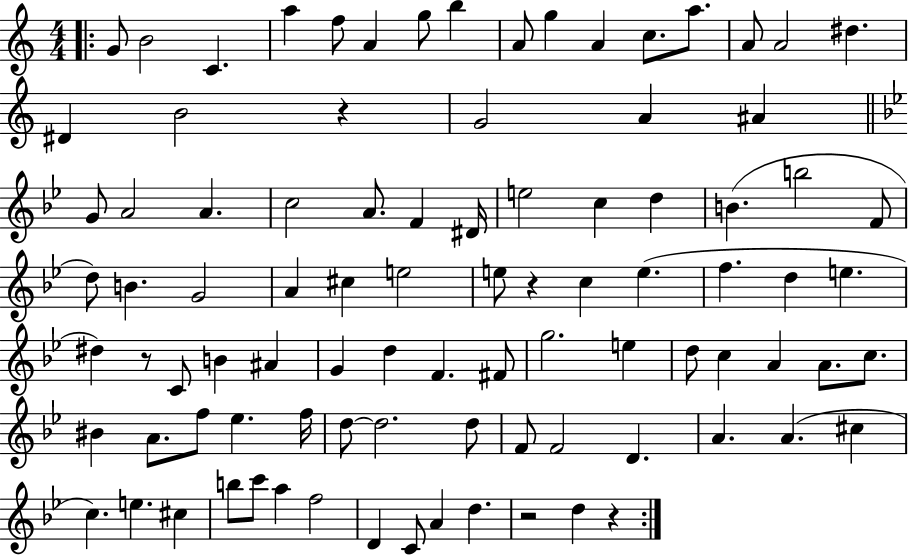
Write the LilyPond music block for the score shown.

{
  \clef treble
  \numericTimeSignature
  \time 4/4
  \key c \major
  \repeat volta 2 { \bar ".|:" g'8 b'2 c'4. | a''4 f''8 a'4 g''8 b''4 | a'8 g''4 a'4 c''8. a''8. | a'8 a'2 dis''4. | \break dis'4 b'2 r4 | g'2 a'4 ais'4 | \bar "||" \break \key bes \major g'8 a'2 a'4. | c''2 a'8. f'4 dis'16 | e''2 c''4 d''4 | b'4.( b''2 f'8 | \break d''8) b'4. g'2 | a'4 cis''4 e''2 | e''8 r4 c''4 e''4.( | f''4. d''4 e''4. | \break dis''4) r8 c'8 b'4 ais'4 | g'4 d''4 f'4. fis'8 | g''2. e''4 | d''8 c''4 a'4 a'8. c''8. | \break bis'4 a'8. f''8 ees''4. f''16 | d''8~ d''2. d''8 | f'8 f'2 d'4. | a'4. a'4.( cis''4 | \break c''4.) e''4. cis''4 | b''8 c'''8 a''4 f''2 | d'4 c'8 a'4 d''4. | r2 d''4 r4 | \break }
}